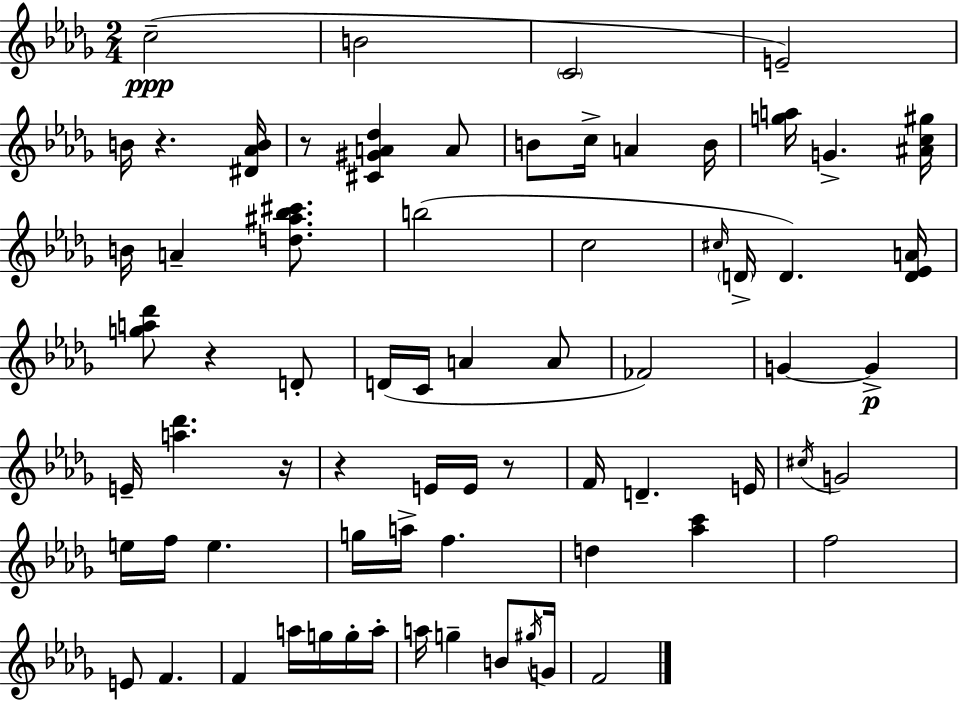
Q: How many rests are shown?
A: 6